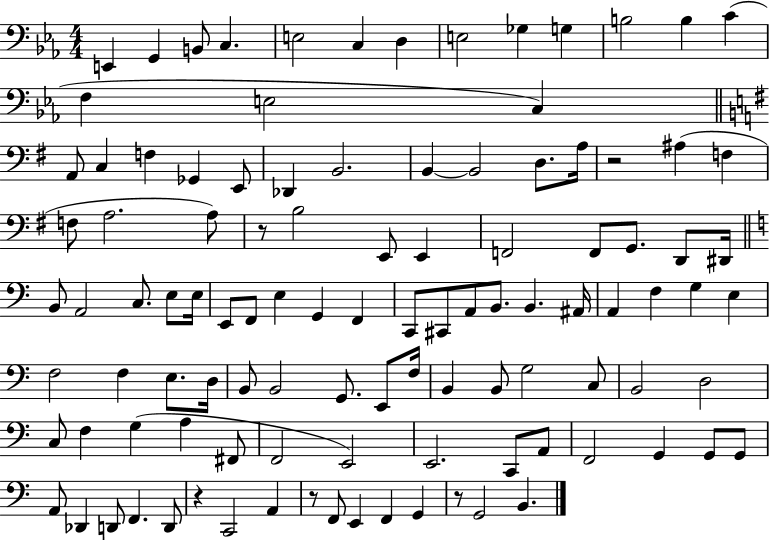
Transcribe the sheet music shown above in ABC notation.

X:1
T:
M:4/4
L:1/8
K:Eb clef=bass
=E,,2 G,,2 =B,, C,3 | =E,4 C,2 D,2 | =E,4 _G,2 =G,2 | =B,4 =B,2 (C2 |
F,2 =E,4 C,2) ||
K:G clef=bass
A,, C,2 =F,2 _G,,2 E,, | _D,,2 B,,6 | B,,2- B,,4 D,3/2 A,/2 | z4 (^A,2 =F,2 |
=F, A,6 A,) | z B,4 E,, E,,2 | =F,,4 =F,, G,,3/2 D,, ^D,,/2 ||
K:C clef=bass
B,, A,,4 C,3/2 E, E,/2 | E,, F,, E,2 G,,2 F,,2 | C,, ^C,, A,, B,,3/2 B,,3 ^A,,/2 | A,,2 F,2 G,2 E,2 |
F,4 F,2 E,3/2 D,/2 | B,, B,,4 G,,3/2 E,, F,/2 | B,,2 B,, G,4 C, | B,,4 D,4 |
C, F,2 (G,2 A,2 ^F,, | F,,4 E,,4) | E,,6 C,, A,, | F,,4 G,,2 G,, G,, |
A,, _D,,2 =D,, F,,3 =D,, | z2 C,,4 A,,2 | z F,, E,,2 F,,2 G,,2 | z G,,4 B,,3 |]